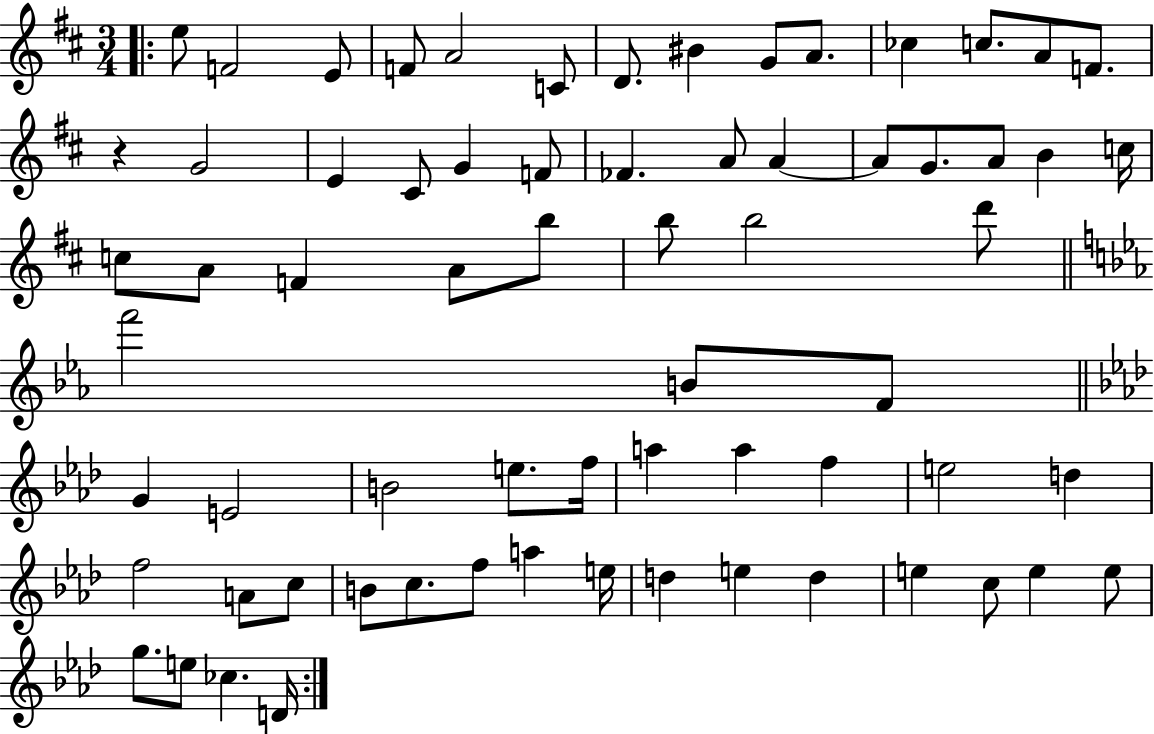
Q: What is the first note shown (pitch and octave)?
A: E5